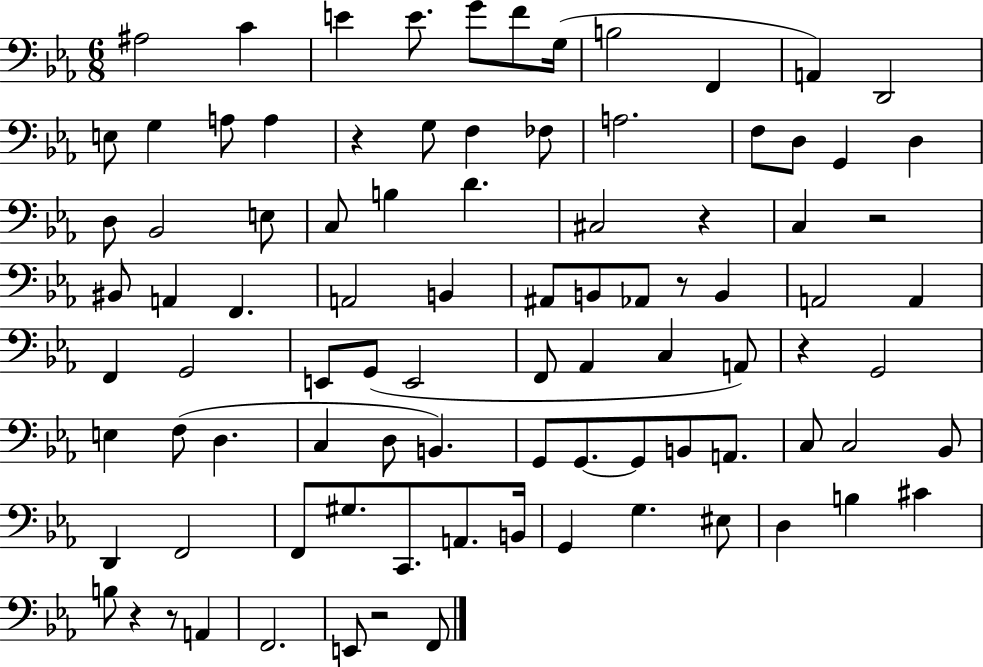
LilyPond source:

{
  \clef bass
  \numericTimeSignature
  \time 6/8
  \key ees \major
  ais2 c'4 | e'4 e'8. g'8 f'8 g16( | b2 f,4 | a,4) d,2 | \break e8 g4 a8 a4 | r4 g8 f4 fes8 | a2. | f8 d8 g,4 d4 | \break d8 bes,2 e8 | c8 b4 d'4. | cis2 r4 | c4 r2 | \break bis,8 a,4 f,4. | a,2 b,4 | ais,8 b,8 aes,8 r8 b,4 | a,2 a,4 | \break f,4 g,2 | e,8 g,8( e,2 | f,8 aes,4 c4 a,8) | r4 g,2 | \break e4 f8( d4. | c4 d8 b,4.) | g,8 g,8.~ g,8 b,8 a,8. | c8 c2 bes,8 | \break d,4 f,2 | f,8 gis8. c,8. a,8. b,16 | g,4 g4. eis8 | d4 b4 cis'4 | \break b8 r4 r8 a,4 | f,2. | e,8 r2 f,8 | \bar "|."
}